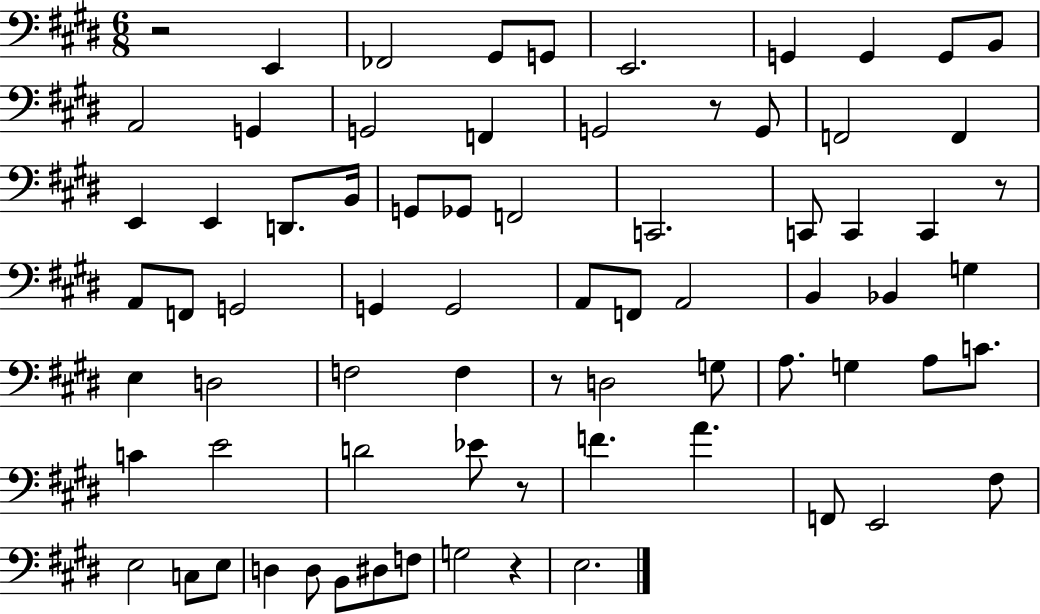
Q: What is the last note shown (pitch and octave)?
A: E3